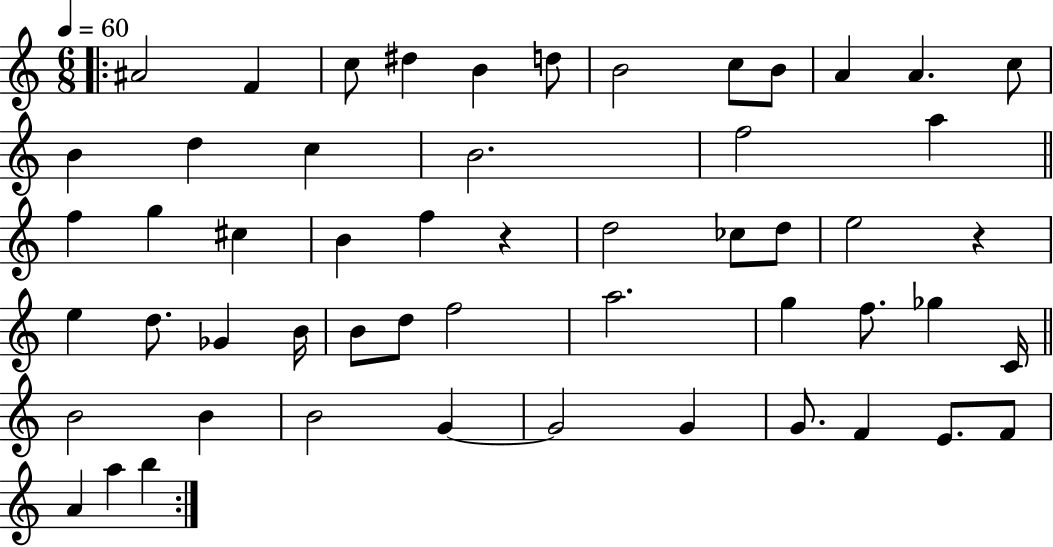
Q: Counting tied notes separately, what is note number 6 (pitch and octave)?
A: D5